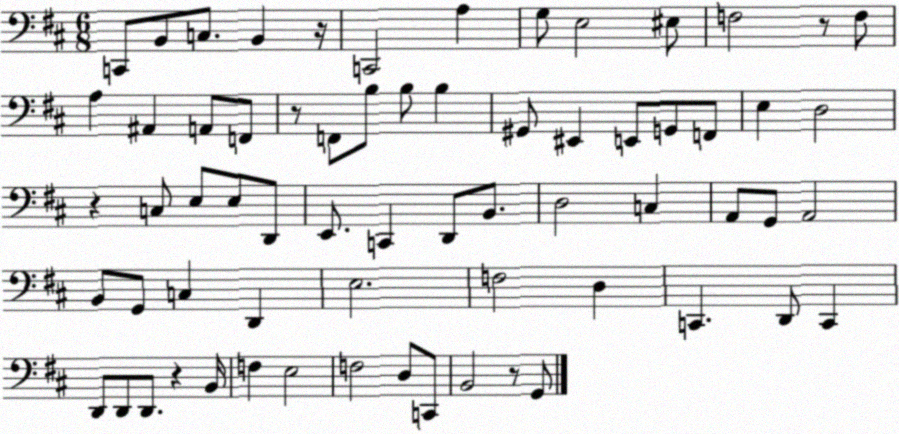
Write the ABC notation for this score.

X:1
T:
M:6/8
L:1/8
K:D clef=bass
=C,, B,, =C,3/2 B,,2 z/2 | =C,,4 A,2 | G, E,4 ^E, | =F,4 z =F, |
A,2 ^A,,2 =A,, =F,, | z =F,, B, B, B,2 | ^G,, ^E,,2 =E,, =G,, =F,, | E,2 D,4 |
z2 =C, E, E, D,, | E,,3/2 =C,,2 D,, B,,3/2 | D,4 =C,2 | A,, G,, A,,4 |
B,, G,, =C,2 D,,2 | E,6 | =F,4 D,2 | =C,,3 D,, =C,,2 |
D,, D,, D,,3/2 z2 B,,/2 | =F,2 E,4 | =F,4 D, =C,, | B,,4 z G,, |]